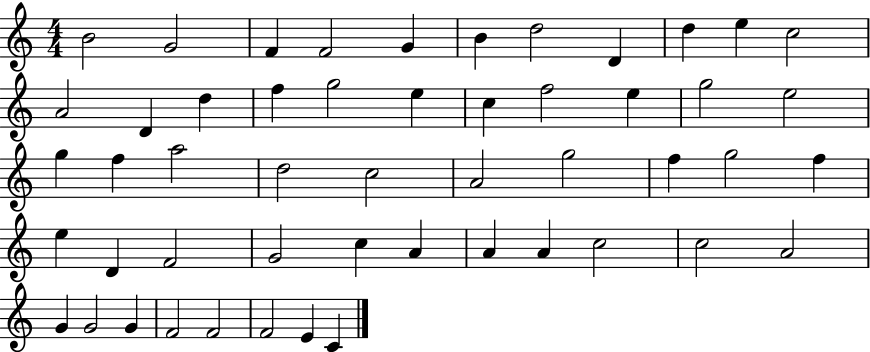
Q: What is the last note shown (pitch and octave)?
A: C4